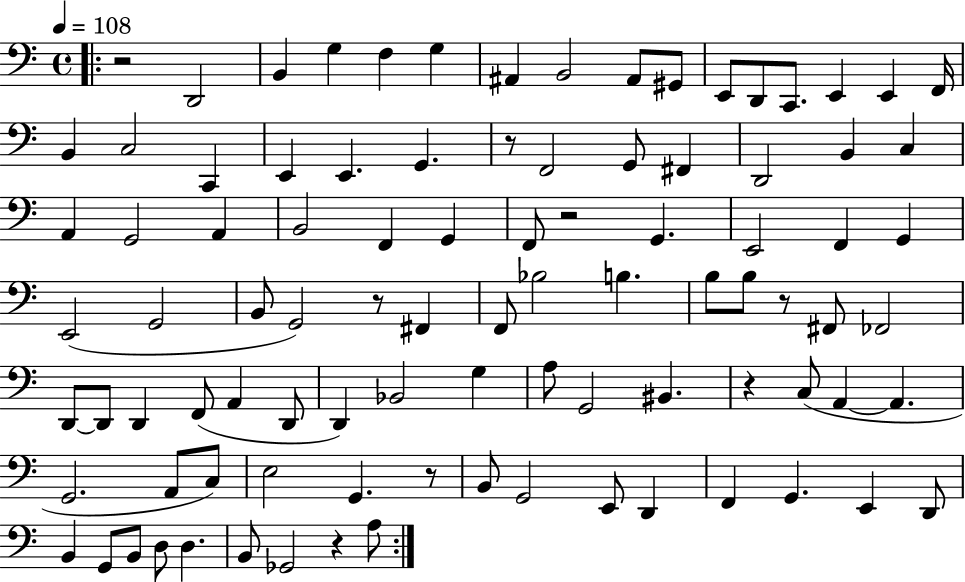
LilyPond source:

{
  \clef bass
  \time 4/4
  \defaultTimeSignature
  \key c \major
  \tempo 4 = 108
  \repeat volta 2 { \bar ".|:" r2 d,2 | b,4 g4 f4 g4 | ais,4 b,2 ais,8 gis,8 | e,8 d,8 c,8. e,4 e,4 f,16 | \break b,4 c2 c,4 | e,4 e,4. g,4. | r8 f,2 g,8 fis,4 | d,2 b,4 c4 | \break a,4 g,2 a,4 | b,2 f,4 g,4 | f,8 r2 g,4. | e,2 f,4 g,4 | \break e,2( g,2 | b,8 g,2) r8 fis,4 | f,8 bes2 b4. | b8 b8 r8 fis,8 fes,2 | \break d,8~ d,8 d,4 f,8( a,4 d,8 | d,4) bes,2 g4 | a8 g,2 bis,4. | r4 c8( a,4~ a,4. | \break g,2. a,8 c8) | e2 g,4. r8 | b,8 g,2 e,8 d,4 | f,4 g,4. e,4 d,8 | \break b,4 g,8 b,8 d8 d4. | b,8 ges,2 r4 a8 | }
}